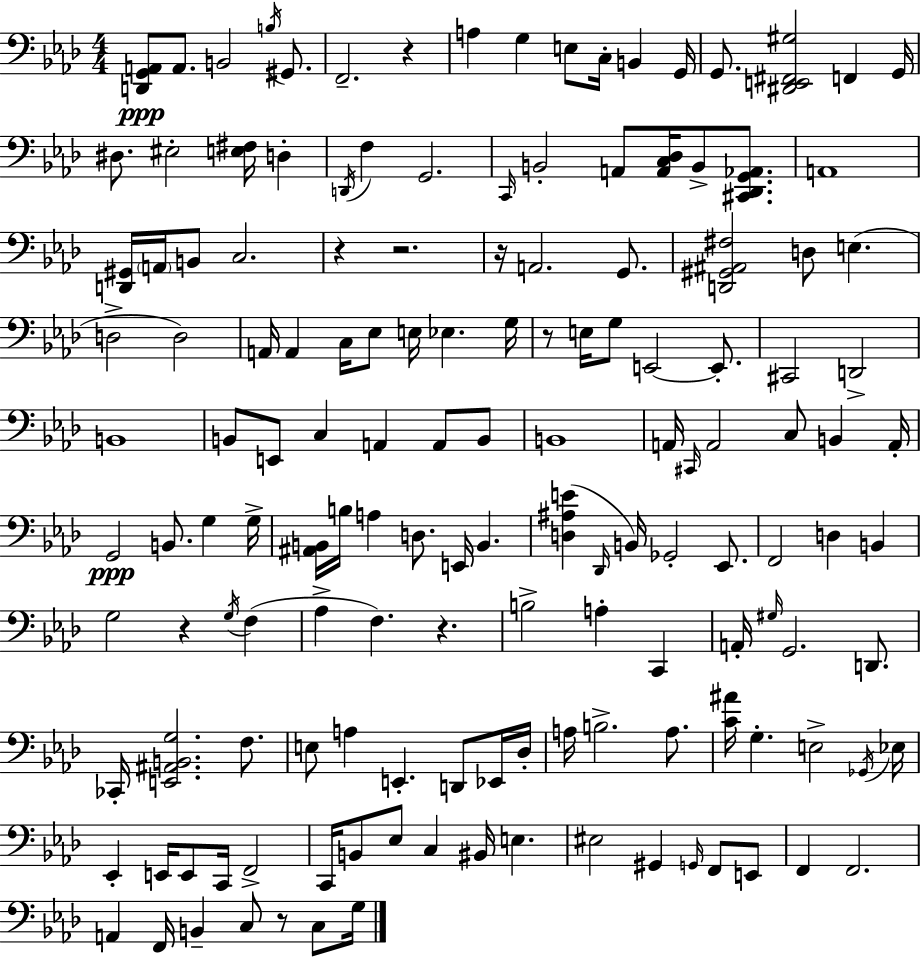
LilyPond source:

{
  \clef bass
  \numericTimeSignature
  \time 4/4
  \key aes \major
  <d, g, a,>8\ppp a,8. b,2 \acciaccatura { b16 } gis,8. | f,2.-- r4 | a4 g4 e8 c16-. b,4 g,16 | g,8. <dis, e, fis, gis>2 f,4 g,16 | \break dis8. eis2-. <e fis>16 d4-. | \acciaccatura { d,16 } f4 g,2. | \grace { c,16 } b,2-. a,8 <a, c des>16 b,8-> <cis, des, g, aes,>8. | a,1 | \break <d, gis,>16 \parenthesize a,16 b,8 c2. | r4 r2. | r16 a,2. g,8. | <d, gis, ais, fis>2 d8 e4.( | \break d2-> d2) | a,16 a,4 c16 ees8 e16 ees4. g16 | r8 e16 g8 e,2~ e,8.-. | cis,2 d,2-> | \break b,1 | b,8 e,8 c4 a,4 a,8 b,8 | b,1 | a,16 \grace { cis,16 } a,2 c8 b,4 a,16-. | \break g,2\ppp b,8. g4 g16-> | <ais, b,>16 b16 a4 d8. e,16 b,4. | <d ais e'>4( \grace { des,16 } b,16) ges,2-. ees,8. | f,2 d4 b,4 | \break g2 r4 \acciaccatura { g16 }( f4 | aes4-> f4.) r4. | b2-> a4-. c,4 | a,16-. \grace { gis16 } g,2. d,8. | \break ces,16-. <e, ais, b, g>2. f8. | e8 a4 e,4.-. d,8 ees,16 des16-. | a16 b2.-> a8. | <c' ais'>16 g4.-. e2-> \acciaccatura { ges,16 } ees16 | \break ees,4-. e,16 e,8 c,16 f,2-> | c,16 b,8 ees8 c4 bis,16 e4. | eis2 gis,4 \grace { g,16 } f,8 e,8 | f,4 f,2. | \break a,4 f,16 b,4-- c8 r8 c8 g16 | \bar "|."
}